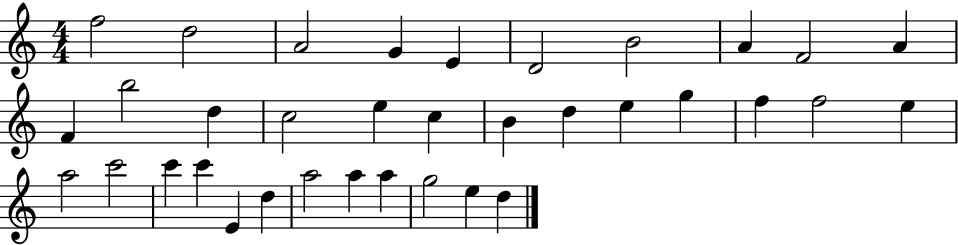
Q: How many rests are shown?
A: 0